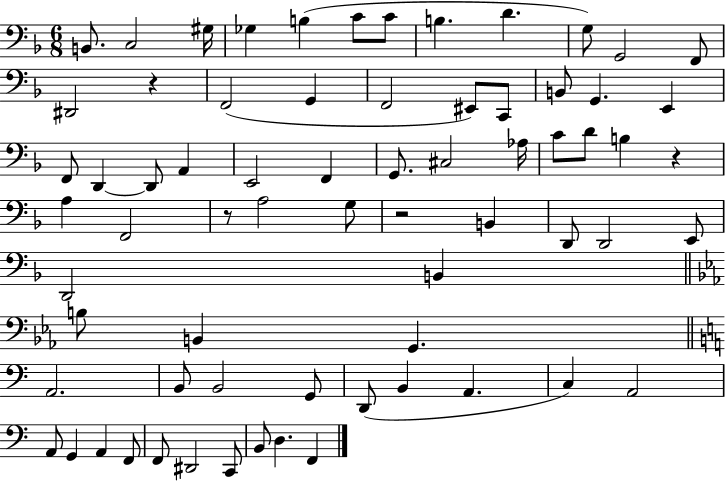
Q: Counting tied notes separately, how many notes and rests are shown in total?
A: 69